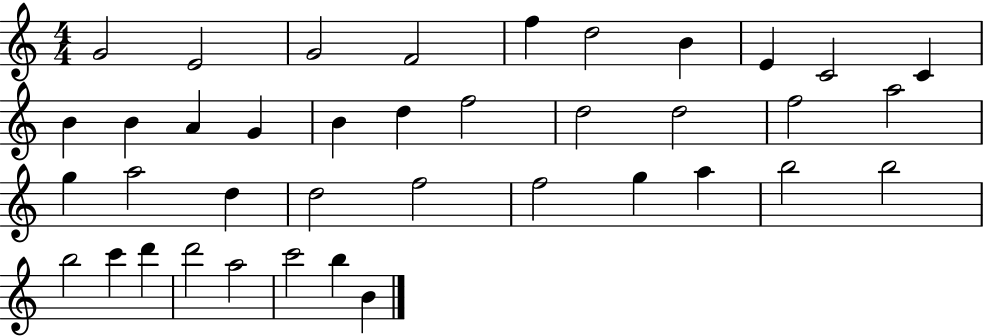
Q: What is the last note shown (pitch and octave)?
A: B4